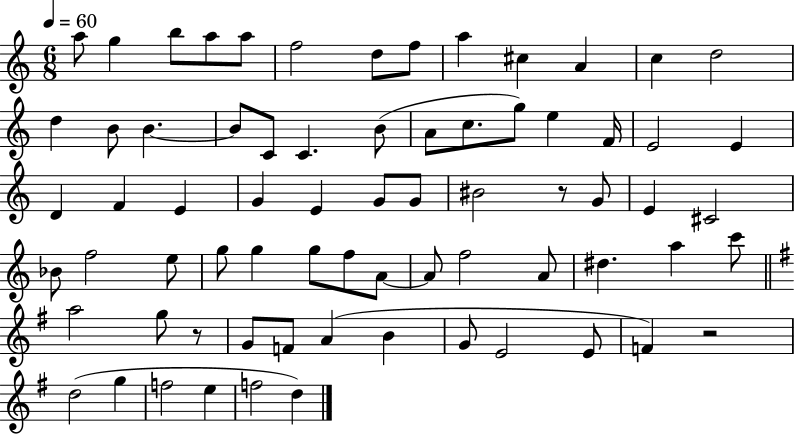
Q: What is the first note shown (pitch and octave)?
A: A5